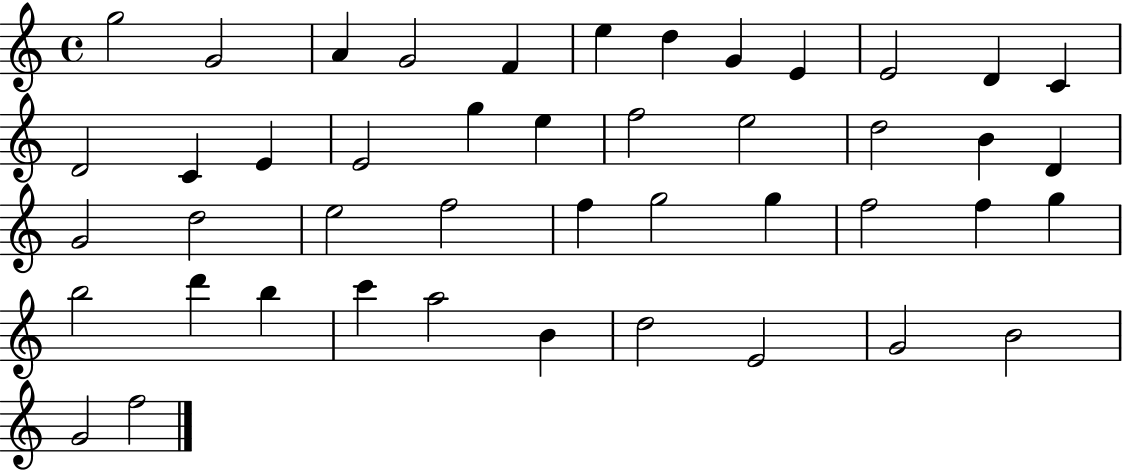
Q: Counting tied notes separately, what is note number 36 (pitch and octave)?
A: B5